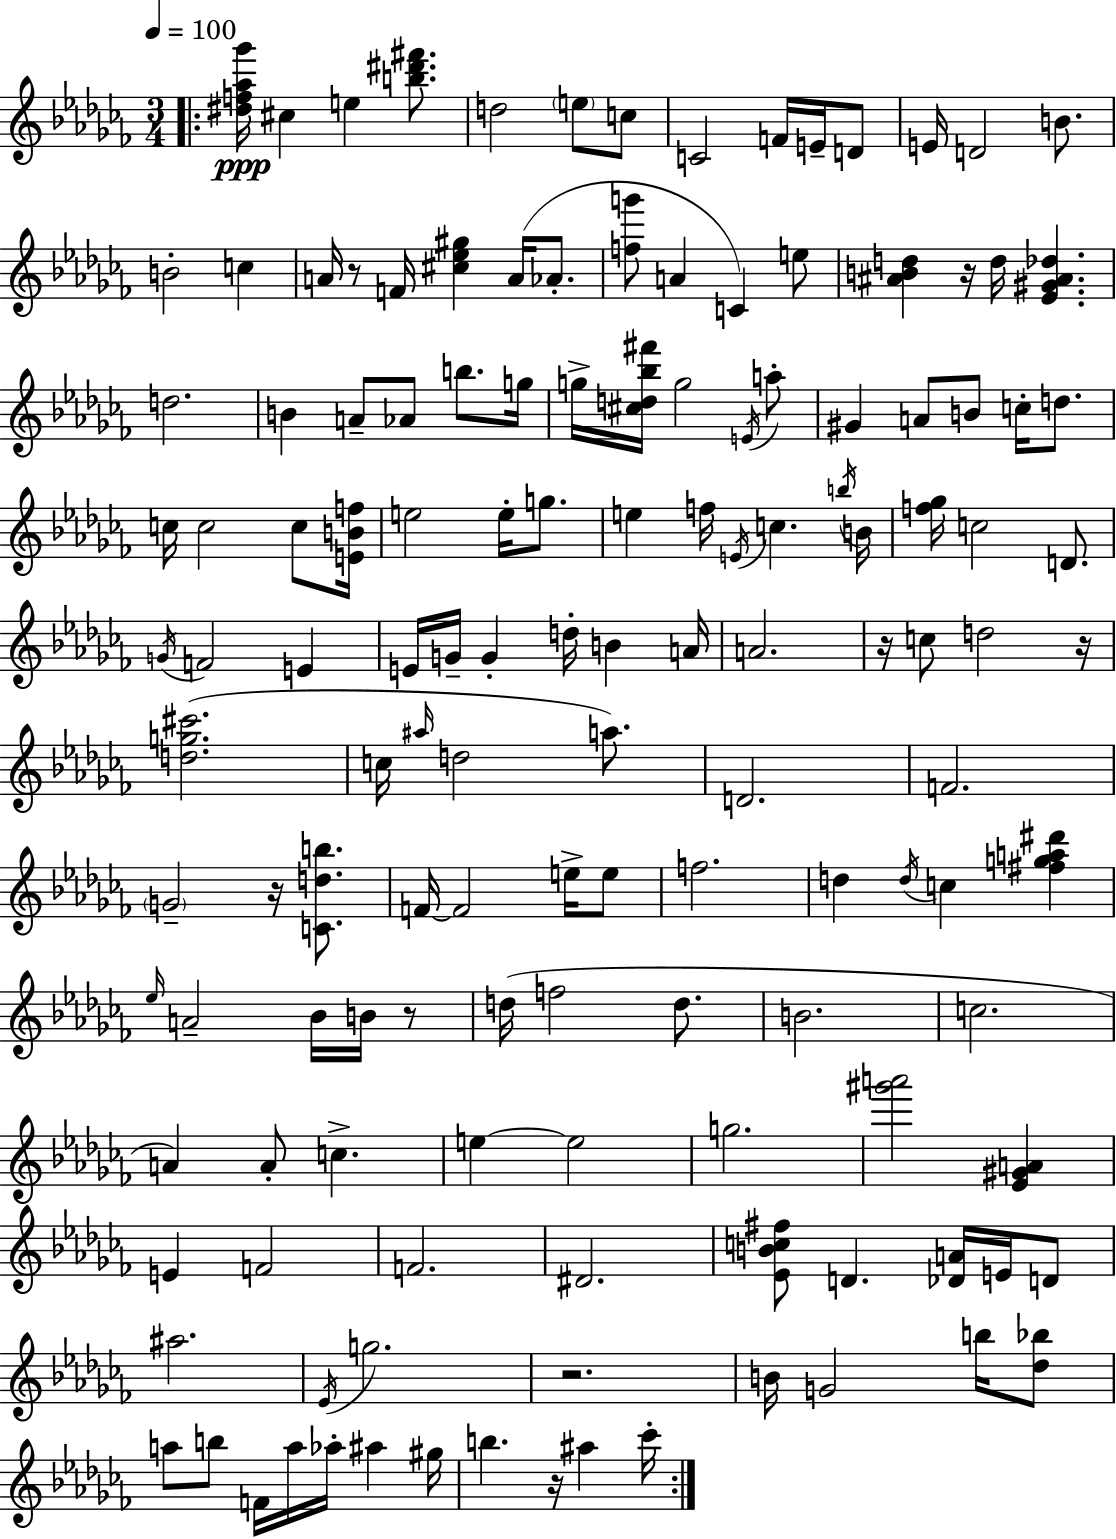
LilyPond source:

{
  \clef treble
  \numericTimeSignature
  \time 3/4
  \key aes \minor
  \tempo 4 = 100
  \repeat volta 2 { \bar ".|:" <dis'' f'' aes'' ges'''>16\ppp cis''4 e''4 <b'' dis''' fis'''>8. | d''2 \parenthesize e''8 c''8 | c'2 f'16 e'16-- d'8 | e'16 d'2 b'8. | \break b'2-. c''4 | a'16 r8 f'16 <cis'' ees'' gis''>4 a'16( aes'8.-. | <f'' g'''>8 a'4 c'4) e''8 | <ais' b' d''>4 r16 d''16 <ees' gis' ais' des''>4. | \break d''2. | b'4 a'8-- aes'8 b''8. g''16 | g''16-> <cis'' d'' bes'' fis'''>16 g''2 \acciaccatura { e'16 } a''8-. | gis'4 a'8 b'8 c''16-. d''8. | \break c''16 c''2 c''8 <e' b' f''>16 | e''2 e''16-. g''8. | e''4 f''16 \acciaccatura { e'16 } c''4. \acciaccatura { b''16 } b'16 | <f'' ges''>16 c''2 d'8. | \break \acciaccatura { g'16 } f'2 e'4 | e'16 g'16-- g'4-. d''16-. b'4 a'16 | a'2. | r16 c''8 d''2 r16 | \break <d'' g'' cis'''>2.( | c''16 \grace { ais''16 } d''2 a''8.) | d'2. | f'2. | \break \parenthesize g'2-- r16 <c' d'' b''>8. | f'16~ f'2 e''16-> e''8 | f''2. | d''4 \acciaccatura { d''16 } c''4 <fis'' g'' a'' dis'''>4 | \break \grace { ees''16 } a'2-- bes'16 b'16 r8 | d''16( f''2 d''8. | b'2. | c''2. | \break a'4) a'8-. c''4.-> | e''4~ e''2 | g''2. | <gis''' a'''>2 <ees' gis' a'>4 | \break e'4 f'2 | f'2. | dis'2. | <ees' b' c'' fis''>8 d'4. <des' a'>16 e'16 d'8 | \break ais''2. | \acciaccatura { ees'16 } g''2. | r2. | b'16 g'2 b''16 <des'' bes''>8 | \break a''8 b''8 f'16 a''16 aes''16-. ais''4 gis''16 | b''4. r16 ais''4 ces'''16-. | }
}